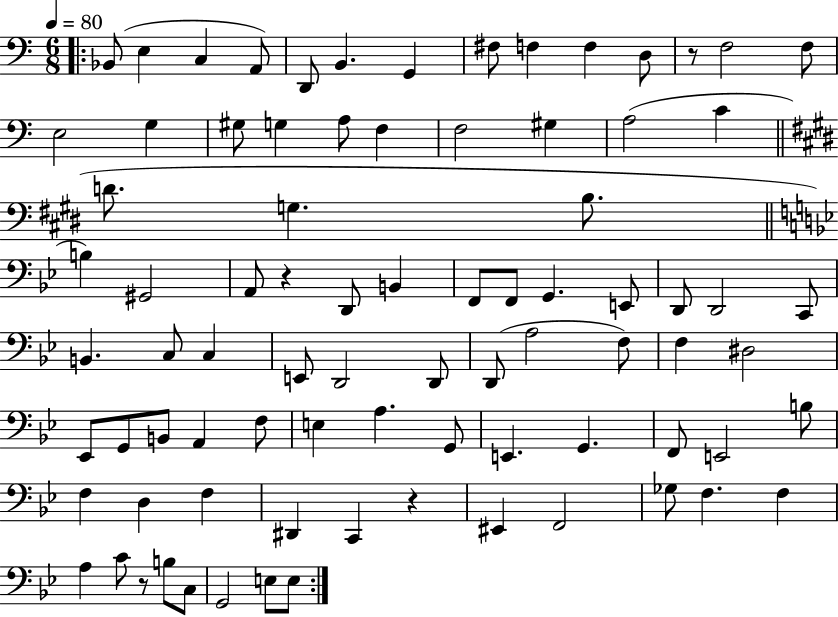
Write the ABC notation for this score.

X:1
T:
M:6/8
L:1/8
Q:1/4=80
K:C clef=bass
|: (_B,, E,2 C,2 A,,) | D,, B,,3 G,,2 | ^F, =F,2 =F,2 D, | z F,4 F, |
E,4 G,2 | ^G, =G,2 A, F,2 | F,4 ^G,2 | (A,4 C2 ||
K:E clef=bass
=D3/2 =G,3 B,3/2 ||
K:Bb clef=bass
=B,2) ^G,,4 | A,, z2 D,, =B,,2 | F,, F,, G,,3 =E,, | D,, D,,4 C,, |
=B,,3 C, C,2 | =E,, D,,4 D,, | (D,, A,4 F,) | F,2 ^D,4 |
E,, G,, =B,, A,,2 F, | =E,2 A,3 G,, | =E,,3 G,,3 | F,, =E,,4 =B, |
F,2 D,2 F,2 | ^D,,2 C,,2 z2 | ^E,,2 F,,4 | _G, F,3 F,2 |
A,2 C z =B, C, | G,,4 =E, =E, :|